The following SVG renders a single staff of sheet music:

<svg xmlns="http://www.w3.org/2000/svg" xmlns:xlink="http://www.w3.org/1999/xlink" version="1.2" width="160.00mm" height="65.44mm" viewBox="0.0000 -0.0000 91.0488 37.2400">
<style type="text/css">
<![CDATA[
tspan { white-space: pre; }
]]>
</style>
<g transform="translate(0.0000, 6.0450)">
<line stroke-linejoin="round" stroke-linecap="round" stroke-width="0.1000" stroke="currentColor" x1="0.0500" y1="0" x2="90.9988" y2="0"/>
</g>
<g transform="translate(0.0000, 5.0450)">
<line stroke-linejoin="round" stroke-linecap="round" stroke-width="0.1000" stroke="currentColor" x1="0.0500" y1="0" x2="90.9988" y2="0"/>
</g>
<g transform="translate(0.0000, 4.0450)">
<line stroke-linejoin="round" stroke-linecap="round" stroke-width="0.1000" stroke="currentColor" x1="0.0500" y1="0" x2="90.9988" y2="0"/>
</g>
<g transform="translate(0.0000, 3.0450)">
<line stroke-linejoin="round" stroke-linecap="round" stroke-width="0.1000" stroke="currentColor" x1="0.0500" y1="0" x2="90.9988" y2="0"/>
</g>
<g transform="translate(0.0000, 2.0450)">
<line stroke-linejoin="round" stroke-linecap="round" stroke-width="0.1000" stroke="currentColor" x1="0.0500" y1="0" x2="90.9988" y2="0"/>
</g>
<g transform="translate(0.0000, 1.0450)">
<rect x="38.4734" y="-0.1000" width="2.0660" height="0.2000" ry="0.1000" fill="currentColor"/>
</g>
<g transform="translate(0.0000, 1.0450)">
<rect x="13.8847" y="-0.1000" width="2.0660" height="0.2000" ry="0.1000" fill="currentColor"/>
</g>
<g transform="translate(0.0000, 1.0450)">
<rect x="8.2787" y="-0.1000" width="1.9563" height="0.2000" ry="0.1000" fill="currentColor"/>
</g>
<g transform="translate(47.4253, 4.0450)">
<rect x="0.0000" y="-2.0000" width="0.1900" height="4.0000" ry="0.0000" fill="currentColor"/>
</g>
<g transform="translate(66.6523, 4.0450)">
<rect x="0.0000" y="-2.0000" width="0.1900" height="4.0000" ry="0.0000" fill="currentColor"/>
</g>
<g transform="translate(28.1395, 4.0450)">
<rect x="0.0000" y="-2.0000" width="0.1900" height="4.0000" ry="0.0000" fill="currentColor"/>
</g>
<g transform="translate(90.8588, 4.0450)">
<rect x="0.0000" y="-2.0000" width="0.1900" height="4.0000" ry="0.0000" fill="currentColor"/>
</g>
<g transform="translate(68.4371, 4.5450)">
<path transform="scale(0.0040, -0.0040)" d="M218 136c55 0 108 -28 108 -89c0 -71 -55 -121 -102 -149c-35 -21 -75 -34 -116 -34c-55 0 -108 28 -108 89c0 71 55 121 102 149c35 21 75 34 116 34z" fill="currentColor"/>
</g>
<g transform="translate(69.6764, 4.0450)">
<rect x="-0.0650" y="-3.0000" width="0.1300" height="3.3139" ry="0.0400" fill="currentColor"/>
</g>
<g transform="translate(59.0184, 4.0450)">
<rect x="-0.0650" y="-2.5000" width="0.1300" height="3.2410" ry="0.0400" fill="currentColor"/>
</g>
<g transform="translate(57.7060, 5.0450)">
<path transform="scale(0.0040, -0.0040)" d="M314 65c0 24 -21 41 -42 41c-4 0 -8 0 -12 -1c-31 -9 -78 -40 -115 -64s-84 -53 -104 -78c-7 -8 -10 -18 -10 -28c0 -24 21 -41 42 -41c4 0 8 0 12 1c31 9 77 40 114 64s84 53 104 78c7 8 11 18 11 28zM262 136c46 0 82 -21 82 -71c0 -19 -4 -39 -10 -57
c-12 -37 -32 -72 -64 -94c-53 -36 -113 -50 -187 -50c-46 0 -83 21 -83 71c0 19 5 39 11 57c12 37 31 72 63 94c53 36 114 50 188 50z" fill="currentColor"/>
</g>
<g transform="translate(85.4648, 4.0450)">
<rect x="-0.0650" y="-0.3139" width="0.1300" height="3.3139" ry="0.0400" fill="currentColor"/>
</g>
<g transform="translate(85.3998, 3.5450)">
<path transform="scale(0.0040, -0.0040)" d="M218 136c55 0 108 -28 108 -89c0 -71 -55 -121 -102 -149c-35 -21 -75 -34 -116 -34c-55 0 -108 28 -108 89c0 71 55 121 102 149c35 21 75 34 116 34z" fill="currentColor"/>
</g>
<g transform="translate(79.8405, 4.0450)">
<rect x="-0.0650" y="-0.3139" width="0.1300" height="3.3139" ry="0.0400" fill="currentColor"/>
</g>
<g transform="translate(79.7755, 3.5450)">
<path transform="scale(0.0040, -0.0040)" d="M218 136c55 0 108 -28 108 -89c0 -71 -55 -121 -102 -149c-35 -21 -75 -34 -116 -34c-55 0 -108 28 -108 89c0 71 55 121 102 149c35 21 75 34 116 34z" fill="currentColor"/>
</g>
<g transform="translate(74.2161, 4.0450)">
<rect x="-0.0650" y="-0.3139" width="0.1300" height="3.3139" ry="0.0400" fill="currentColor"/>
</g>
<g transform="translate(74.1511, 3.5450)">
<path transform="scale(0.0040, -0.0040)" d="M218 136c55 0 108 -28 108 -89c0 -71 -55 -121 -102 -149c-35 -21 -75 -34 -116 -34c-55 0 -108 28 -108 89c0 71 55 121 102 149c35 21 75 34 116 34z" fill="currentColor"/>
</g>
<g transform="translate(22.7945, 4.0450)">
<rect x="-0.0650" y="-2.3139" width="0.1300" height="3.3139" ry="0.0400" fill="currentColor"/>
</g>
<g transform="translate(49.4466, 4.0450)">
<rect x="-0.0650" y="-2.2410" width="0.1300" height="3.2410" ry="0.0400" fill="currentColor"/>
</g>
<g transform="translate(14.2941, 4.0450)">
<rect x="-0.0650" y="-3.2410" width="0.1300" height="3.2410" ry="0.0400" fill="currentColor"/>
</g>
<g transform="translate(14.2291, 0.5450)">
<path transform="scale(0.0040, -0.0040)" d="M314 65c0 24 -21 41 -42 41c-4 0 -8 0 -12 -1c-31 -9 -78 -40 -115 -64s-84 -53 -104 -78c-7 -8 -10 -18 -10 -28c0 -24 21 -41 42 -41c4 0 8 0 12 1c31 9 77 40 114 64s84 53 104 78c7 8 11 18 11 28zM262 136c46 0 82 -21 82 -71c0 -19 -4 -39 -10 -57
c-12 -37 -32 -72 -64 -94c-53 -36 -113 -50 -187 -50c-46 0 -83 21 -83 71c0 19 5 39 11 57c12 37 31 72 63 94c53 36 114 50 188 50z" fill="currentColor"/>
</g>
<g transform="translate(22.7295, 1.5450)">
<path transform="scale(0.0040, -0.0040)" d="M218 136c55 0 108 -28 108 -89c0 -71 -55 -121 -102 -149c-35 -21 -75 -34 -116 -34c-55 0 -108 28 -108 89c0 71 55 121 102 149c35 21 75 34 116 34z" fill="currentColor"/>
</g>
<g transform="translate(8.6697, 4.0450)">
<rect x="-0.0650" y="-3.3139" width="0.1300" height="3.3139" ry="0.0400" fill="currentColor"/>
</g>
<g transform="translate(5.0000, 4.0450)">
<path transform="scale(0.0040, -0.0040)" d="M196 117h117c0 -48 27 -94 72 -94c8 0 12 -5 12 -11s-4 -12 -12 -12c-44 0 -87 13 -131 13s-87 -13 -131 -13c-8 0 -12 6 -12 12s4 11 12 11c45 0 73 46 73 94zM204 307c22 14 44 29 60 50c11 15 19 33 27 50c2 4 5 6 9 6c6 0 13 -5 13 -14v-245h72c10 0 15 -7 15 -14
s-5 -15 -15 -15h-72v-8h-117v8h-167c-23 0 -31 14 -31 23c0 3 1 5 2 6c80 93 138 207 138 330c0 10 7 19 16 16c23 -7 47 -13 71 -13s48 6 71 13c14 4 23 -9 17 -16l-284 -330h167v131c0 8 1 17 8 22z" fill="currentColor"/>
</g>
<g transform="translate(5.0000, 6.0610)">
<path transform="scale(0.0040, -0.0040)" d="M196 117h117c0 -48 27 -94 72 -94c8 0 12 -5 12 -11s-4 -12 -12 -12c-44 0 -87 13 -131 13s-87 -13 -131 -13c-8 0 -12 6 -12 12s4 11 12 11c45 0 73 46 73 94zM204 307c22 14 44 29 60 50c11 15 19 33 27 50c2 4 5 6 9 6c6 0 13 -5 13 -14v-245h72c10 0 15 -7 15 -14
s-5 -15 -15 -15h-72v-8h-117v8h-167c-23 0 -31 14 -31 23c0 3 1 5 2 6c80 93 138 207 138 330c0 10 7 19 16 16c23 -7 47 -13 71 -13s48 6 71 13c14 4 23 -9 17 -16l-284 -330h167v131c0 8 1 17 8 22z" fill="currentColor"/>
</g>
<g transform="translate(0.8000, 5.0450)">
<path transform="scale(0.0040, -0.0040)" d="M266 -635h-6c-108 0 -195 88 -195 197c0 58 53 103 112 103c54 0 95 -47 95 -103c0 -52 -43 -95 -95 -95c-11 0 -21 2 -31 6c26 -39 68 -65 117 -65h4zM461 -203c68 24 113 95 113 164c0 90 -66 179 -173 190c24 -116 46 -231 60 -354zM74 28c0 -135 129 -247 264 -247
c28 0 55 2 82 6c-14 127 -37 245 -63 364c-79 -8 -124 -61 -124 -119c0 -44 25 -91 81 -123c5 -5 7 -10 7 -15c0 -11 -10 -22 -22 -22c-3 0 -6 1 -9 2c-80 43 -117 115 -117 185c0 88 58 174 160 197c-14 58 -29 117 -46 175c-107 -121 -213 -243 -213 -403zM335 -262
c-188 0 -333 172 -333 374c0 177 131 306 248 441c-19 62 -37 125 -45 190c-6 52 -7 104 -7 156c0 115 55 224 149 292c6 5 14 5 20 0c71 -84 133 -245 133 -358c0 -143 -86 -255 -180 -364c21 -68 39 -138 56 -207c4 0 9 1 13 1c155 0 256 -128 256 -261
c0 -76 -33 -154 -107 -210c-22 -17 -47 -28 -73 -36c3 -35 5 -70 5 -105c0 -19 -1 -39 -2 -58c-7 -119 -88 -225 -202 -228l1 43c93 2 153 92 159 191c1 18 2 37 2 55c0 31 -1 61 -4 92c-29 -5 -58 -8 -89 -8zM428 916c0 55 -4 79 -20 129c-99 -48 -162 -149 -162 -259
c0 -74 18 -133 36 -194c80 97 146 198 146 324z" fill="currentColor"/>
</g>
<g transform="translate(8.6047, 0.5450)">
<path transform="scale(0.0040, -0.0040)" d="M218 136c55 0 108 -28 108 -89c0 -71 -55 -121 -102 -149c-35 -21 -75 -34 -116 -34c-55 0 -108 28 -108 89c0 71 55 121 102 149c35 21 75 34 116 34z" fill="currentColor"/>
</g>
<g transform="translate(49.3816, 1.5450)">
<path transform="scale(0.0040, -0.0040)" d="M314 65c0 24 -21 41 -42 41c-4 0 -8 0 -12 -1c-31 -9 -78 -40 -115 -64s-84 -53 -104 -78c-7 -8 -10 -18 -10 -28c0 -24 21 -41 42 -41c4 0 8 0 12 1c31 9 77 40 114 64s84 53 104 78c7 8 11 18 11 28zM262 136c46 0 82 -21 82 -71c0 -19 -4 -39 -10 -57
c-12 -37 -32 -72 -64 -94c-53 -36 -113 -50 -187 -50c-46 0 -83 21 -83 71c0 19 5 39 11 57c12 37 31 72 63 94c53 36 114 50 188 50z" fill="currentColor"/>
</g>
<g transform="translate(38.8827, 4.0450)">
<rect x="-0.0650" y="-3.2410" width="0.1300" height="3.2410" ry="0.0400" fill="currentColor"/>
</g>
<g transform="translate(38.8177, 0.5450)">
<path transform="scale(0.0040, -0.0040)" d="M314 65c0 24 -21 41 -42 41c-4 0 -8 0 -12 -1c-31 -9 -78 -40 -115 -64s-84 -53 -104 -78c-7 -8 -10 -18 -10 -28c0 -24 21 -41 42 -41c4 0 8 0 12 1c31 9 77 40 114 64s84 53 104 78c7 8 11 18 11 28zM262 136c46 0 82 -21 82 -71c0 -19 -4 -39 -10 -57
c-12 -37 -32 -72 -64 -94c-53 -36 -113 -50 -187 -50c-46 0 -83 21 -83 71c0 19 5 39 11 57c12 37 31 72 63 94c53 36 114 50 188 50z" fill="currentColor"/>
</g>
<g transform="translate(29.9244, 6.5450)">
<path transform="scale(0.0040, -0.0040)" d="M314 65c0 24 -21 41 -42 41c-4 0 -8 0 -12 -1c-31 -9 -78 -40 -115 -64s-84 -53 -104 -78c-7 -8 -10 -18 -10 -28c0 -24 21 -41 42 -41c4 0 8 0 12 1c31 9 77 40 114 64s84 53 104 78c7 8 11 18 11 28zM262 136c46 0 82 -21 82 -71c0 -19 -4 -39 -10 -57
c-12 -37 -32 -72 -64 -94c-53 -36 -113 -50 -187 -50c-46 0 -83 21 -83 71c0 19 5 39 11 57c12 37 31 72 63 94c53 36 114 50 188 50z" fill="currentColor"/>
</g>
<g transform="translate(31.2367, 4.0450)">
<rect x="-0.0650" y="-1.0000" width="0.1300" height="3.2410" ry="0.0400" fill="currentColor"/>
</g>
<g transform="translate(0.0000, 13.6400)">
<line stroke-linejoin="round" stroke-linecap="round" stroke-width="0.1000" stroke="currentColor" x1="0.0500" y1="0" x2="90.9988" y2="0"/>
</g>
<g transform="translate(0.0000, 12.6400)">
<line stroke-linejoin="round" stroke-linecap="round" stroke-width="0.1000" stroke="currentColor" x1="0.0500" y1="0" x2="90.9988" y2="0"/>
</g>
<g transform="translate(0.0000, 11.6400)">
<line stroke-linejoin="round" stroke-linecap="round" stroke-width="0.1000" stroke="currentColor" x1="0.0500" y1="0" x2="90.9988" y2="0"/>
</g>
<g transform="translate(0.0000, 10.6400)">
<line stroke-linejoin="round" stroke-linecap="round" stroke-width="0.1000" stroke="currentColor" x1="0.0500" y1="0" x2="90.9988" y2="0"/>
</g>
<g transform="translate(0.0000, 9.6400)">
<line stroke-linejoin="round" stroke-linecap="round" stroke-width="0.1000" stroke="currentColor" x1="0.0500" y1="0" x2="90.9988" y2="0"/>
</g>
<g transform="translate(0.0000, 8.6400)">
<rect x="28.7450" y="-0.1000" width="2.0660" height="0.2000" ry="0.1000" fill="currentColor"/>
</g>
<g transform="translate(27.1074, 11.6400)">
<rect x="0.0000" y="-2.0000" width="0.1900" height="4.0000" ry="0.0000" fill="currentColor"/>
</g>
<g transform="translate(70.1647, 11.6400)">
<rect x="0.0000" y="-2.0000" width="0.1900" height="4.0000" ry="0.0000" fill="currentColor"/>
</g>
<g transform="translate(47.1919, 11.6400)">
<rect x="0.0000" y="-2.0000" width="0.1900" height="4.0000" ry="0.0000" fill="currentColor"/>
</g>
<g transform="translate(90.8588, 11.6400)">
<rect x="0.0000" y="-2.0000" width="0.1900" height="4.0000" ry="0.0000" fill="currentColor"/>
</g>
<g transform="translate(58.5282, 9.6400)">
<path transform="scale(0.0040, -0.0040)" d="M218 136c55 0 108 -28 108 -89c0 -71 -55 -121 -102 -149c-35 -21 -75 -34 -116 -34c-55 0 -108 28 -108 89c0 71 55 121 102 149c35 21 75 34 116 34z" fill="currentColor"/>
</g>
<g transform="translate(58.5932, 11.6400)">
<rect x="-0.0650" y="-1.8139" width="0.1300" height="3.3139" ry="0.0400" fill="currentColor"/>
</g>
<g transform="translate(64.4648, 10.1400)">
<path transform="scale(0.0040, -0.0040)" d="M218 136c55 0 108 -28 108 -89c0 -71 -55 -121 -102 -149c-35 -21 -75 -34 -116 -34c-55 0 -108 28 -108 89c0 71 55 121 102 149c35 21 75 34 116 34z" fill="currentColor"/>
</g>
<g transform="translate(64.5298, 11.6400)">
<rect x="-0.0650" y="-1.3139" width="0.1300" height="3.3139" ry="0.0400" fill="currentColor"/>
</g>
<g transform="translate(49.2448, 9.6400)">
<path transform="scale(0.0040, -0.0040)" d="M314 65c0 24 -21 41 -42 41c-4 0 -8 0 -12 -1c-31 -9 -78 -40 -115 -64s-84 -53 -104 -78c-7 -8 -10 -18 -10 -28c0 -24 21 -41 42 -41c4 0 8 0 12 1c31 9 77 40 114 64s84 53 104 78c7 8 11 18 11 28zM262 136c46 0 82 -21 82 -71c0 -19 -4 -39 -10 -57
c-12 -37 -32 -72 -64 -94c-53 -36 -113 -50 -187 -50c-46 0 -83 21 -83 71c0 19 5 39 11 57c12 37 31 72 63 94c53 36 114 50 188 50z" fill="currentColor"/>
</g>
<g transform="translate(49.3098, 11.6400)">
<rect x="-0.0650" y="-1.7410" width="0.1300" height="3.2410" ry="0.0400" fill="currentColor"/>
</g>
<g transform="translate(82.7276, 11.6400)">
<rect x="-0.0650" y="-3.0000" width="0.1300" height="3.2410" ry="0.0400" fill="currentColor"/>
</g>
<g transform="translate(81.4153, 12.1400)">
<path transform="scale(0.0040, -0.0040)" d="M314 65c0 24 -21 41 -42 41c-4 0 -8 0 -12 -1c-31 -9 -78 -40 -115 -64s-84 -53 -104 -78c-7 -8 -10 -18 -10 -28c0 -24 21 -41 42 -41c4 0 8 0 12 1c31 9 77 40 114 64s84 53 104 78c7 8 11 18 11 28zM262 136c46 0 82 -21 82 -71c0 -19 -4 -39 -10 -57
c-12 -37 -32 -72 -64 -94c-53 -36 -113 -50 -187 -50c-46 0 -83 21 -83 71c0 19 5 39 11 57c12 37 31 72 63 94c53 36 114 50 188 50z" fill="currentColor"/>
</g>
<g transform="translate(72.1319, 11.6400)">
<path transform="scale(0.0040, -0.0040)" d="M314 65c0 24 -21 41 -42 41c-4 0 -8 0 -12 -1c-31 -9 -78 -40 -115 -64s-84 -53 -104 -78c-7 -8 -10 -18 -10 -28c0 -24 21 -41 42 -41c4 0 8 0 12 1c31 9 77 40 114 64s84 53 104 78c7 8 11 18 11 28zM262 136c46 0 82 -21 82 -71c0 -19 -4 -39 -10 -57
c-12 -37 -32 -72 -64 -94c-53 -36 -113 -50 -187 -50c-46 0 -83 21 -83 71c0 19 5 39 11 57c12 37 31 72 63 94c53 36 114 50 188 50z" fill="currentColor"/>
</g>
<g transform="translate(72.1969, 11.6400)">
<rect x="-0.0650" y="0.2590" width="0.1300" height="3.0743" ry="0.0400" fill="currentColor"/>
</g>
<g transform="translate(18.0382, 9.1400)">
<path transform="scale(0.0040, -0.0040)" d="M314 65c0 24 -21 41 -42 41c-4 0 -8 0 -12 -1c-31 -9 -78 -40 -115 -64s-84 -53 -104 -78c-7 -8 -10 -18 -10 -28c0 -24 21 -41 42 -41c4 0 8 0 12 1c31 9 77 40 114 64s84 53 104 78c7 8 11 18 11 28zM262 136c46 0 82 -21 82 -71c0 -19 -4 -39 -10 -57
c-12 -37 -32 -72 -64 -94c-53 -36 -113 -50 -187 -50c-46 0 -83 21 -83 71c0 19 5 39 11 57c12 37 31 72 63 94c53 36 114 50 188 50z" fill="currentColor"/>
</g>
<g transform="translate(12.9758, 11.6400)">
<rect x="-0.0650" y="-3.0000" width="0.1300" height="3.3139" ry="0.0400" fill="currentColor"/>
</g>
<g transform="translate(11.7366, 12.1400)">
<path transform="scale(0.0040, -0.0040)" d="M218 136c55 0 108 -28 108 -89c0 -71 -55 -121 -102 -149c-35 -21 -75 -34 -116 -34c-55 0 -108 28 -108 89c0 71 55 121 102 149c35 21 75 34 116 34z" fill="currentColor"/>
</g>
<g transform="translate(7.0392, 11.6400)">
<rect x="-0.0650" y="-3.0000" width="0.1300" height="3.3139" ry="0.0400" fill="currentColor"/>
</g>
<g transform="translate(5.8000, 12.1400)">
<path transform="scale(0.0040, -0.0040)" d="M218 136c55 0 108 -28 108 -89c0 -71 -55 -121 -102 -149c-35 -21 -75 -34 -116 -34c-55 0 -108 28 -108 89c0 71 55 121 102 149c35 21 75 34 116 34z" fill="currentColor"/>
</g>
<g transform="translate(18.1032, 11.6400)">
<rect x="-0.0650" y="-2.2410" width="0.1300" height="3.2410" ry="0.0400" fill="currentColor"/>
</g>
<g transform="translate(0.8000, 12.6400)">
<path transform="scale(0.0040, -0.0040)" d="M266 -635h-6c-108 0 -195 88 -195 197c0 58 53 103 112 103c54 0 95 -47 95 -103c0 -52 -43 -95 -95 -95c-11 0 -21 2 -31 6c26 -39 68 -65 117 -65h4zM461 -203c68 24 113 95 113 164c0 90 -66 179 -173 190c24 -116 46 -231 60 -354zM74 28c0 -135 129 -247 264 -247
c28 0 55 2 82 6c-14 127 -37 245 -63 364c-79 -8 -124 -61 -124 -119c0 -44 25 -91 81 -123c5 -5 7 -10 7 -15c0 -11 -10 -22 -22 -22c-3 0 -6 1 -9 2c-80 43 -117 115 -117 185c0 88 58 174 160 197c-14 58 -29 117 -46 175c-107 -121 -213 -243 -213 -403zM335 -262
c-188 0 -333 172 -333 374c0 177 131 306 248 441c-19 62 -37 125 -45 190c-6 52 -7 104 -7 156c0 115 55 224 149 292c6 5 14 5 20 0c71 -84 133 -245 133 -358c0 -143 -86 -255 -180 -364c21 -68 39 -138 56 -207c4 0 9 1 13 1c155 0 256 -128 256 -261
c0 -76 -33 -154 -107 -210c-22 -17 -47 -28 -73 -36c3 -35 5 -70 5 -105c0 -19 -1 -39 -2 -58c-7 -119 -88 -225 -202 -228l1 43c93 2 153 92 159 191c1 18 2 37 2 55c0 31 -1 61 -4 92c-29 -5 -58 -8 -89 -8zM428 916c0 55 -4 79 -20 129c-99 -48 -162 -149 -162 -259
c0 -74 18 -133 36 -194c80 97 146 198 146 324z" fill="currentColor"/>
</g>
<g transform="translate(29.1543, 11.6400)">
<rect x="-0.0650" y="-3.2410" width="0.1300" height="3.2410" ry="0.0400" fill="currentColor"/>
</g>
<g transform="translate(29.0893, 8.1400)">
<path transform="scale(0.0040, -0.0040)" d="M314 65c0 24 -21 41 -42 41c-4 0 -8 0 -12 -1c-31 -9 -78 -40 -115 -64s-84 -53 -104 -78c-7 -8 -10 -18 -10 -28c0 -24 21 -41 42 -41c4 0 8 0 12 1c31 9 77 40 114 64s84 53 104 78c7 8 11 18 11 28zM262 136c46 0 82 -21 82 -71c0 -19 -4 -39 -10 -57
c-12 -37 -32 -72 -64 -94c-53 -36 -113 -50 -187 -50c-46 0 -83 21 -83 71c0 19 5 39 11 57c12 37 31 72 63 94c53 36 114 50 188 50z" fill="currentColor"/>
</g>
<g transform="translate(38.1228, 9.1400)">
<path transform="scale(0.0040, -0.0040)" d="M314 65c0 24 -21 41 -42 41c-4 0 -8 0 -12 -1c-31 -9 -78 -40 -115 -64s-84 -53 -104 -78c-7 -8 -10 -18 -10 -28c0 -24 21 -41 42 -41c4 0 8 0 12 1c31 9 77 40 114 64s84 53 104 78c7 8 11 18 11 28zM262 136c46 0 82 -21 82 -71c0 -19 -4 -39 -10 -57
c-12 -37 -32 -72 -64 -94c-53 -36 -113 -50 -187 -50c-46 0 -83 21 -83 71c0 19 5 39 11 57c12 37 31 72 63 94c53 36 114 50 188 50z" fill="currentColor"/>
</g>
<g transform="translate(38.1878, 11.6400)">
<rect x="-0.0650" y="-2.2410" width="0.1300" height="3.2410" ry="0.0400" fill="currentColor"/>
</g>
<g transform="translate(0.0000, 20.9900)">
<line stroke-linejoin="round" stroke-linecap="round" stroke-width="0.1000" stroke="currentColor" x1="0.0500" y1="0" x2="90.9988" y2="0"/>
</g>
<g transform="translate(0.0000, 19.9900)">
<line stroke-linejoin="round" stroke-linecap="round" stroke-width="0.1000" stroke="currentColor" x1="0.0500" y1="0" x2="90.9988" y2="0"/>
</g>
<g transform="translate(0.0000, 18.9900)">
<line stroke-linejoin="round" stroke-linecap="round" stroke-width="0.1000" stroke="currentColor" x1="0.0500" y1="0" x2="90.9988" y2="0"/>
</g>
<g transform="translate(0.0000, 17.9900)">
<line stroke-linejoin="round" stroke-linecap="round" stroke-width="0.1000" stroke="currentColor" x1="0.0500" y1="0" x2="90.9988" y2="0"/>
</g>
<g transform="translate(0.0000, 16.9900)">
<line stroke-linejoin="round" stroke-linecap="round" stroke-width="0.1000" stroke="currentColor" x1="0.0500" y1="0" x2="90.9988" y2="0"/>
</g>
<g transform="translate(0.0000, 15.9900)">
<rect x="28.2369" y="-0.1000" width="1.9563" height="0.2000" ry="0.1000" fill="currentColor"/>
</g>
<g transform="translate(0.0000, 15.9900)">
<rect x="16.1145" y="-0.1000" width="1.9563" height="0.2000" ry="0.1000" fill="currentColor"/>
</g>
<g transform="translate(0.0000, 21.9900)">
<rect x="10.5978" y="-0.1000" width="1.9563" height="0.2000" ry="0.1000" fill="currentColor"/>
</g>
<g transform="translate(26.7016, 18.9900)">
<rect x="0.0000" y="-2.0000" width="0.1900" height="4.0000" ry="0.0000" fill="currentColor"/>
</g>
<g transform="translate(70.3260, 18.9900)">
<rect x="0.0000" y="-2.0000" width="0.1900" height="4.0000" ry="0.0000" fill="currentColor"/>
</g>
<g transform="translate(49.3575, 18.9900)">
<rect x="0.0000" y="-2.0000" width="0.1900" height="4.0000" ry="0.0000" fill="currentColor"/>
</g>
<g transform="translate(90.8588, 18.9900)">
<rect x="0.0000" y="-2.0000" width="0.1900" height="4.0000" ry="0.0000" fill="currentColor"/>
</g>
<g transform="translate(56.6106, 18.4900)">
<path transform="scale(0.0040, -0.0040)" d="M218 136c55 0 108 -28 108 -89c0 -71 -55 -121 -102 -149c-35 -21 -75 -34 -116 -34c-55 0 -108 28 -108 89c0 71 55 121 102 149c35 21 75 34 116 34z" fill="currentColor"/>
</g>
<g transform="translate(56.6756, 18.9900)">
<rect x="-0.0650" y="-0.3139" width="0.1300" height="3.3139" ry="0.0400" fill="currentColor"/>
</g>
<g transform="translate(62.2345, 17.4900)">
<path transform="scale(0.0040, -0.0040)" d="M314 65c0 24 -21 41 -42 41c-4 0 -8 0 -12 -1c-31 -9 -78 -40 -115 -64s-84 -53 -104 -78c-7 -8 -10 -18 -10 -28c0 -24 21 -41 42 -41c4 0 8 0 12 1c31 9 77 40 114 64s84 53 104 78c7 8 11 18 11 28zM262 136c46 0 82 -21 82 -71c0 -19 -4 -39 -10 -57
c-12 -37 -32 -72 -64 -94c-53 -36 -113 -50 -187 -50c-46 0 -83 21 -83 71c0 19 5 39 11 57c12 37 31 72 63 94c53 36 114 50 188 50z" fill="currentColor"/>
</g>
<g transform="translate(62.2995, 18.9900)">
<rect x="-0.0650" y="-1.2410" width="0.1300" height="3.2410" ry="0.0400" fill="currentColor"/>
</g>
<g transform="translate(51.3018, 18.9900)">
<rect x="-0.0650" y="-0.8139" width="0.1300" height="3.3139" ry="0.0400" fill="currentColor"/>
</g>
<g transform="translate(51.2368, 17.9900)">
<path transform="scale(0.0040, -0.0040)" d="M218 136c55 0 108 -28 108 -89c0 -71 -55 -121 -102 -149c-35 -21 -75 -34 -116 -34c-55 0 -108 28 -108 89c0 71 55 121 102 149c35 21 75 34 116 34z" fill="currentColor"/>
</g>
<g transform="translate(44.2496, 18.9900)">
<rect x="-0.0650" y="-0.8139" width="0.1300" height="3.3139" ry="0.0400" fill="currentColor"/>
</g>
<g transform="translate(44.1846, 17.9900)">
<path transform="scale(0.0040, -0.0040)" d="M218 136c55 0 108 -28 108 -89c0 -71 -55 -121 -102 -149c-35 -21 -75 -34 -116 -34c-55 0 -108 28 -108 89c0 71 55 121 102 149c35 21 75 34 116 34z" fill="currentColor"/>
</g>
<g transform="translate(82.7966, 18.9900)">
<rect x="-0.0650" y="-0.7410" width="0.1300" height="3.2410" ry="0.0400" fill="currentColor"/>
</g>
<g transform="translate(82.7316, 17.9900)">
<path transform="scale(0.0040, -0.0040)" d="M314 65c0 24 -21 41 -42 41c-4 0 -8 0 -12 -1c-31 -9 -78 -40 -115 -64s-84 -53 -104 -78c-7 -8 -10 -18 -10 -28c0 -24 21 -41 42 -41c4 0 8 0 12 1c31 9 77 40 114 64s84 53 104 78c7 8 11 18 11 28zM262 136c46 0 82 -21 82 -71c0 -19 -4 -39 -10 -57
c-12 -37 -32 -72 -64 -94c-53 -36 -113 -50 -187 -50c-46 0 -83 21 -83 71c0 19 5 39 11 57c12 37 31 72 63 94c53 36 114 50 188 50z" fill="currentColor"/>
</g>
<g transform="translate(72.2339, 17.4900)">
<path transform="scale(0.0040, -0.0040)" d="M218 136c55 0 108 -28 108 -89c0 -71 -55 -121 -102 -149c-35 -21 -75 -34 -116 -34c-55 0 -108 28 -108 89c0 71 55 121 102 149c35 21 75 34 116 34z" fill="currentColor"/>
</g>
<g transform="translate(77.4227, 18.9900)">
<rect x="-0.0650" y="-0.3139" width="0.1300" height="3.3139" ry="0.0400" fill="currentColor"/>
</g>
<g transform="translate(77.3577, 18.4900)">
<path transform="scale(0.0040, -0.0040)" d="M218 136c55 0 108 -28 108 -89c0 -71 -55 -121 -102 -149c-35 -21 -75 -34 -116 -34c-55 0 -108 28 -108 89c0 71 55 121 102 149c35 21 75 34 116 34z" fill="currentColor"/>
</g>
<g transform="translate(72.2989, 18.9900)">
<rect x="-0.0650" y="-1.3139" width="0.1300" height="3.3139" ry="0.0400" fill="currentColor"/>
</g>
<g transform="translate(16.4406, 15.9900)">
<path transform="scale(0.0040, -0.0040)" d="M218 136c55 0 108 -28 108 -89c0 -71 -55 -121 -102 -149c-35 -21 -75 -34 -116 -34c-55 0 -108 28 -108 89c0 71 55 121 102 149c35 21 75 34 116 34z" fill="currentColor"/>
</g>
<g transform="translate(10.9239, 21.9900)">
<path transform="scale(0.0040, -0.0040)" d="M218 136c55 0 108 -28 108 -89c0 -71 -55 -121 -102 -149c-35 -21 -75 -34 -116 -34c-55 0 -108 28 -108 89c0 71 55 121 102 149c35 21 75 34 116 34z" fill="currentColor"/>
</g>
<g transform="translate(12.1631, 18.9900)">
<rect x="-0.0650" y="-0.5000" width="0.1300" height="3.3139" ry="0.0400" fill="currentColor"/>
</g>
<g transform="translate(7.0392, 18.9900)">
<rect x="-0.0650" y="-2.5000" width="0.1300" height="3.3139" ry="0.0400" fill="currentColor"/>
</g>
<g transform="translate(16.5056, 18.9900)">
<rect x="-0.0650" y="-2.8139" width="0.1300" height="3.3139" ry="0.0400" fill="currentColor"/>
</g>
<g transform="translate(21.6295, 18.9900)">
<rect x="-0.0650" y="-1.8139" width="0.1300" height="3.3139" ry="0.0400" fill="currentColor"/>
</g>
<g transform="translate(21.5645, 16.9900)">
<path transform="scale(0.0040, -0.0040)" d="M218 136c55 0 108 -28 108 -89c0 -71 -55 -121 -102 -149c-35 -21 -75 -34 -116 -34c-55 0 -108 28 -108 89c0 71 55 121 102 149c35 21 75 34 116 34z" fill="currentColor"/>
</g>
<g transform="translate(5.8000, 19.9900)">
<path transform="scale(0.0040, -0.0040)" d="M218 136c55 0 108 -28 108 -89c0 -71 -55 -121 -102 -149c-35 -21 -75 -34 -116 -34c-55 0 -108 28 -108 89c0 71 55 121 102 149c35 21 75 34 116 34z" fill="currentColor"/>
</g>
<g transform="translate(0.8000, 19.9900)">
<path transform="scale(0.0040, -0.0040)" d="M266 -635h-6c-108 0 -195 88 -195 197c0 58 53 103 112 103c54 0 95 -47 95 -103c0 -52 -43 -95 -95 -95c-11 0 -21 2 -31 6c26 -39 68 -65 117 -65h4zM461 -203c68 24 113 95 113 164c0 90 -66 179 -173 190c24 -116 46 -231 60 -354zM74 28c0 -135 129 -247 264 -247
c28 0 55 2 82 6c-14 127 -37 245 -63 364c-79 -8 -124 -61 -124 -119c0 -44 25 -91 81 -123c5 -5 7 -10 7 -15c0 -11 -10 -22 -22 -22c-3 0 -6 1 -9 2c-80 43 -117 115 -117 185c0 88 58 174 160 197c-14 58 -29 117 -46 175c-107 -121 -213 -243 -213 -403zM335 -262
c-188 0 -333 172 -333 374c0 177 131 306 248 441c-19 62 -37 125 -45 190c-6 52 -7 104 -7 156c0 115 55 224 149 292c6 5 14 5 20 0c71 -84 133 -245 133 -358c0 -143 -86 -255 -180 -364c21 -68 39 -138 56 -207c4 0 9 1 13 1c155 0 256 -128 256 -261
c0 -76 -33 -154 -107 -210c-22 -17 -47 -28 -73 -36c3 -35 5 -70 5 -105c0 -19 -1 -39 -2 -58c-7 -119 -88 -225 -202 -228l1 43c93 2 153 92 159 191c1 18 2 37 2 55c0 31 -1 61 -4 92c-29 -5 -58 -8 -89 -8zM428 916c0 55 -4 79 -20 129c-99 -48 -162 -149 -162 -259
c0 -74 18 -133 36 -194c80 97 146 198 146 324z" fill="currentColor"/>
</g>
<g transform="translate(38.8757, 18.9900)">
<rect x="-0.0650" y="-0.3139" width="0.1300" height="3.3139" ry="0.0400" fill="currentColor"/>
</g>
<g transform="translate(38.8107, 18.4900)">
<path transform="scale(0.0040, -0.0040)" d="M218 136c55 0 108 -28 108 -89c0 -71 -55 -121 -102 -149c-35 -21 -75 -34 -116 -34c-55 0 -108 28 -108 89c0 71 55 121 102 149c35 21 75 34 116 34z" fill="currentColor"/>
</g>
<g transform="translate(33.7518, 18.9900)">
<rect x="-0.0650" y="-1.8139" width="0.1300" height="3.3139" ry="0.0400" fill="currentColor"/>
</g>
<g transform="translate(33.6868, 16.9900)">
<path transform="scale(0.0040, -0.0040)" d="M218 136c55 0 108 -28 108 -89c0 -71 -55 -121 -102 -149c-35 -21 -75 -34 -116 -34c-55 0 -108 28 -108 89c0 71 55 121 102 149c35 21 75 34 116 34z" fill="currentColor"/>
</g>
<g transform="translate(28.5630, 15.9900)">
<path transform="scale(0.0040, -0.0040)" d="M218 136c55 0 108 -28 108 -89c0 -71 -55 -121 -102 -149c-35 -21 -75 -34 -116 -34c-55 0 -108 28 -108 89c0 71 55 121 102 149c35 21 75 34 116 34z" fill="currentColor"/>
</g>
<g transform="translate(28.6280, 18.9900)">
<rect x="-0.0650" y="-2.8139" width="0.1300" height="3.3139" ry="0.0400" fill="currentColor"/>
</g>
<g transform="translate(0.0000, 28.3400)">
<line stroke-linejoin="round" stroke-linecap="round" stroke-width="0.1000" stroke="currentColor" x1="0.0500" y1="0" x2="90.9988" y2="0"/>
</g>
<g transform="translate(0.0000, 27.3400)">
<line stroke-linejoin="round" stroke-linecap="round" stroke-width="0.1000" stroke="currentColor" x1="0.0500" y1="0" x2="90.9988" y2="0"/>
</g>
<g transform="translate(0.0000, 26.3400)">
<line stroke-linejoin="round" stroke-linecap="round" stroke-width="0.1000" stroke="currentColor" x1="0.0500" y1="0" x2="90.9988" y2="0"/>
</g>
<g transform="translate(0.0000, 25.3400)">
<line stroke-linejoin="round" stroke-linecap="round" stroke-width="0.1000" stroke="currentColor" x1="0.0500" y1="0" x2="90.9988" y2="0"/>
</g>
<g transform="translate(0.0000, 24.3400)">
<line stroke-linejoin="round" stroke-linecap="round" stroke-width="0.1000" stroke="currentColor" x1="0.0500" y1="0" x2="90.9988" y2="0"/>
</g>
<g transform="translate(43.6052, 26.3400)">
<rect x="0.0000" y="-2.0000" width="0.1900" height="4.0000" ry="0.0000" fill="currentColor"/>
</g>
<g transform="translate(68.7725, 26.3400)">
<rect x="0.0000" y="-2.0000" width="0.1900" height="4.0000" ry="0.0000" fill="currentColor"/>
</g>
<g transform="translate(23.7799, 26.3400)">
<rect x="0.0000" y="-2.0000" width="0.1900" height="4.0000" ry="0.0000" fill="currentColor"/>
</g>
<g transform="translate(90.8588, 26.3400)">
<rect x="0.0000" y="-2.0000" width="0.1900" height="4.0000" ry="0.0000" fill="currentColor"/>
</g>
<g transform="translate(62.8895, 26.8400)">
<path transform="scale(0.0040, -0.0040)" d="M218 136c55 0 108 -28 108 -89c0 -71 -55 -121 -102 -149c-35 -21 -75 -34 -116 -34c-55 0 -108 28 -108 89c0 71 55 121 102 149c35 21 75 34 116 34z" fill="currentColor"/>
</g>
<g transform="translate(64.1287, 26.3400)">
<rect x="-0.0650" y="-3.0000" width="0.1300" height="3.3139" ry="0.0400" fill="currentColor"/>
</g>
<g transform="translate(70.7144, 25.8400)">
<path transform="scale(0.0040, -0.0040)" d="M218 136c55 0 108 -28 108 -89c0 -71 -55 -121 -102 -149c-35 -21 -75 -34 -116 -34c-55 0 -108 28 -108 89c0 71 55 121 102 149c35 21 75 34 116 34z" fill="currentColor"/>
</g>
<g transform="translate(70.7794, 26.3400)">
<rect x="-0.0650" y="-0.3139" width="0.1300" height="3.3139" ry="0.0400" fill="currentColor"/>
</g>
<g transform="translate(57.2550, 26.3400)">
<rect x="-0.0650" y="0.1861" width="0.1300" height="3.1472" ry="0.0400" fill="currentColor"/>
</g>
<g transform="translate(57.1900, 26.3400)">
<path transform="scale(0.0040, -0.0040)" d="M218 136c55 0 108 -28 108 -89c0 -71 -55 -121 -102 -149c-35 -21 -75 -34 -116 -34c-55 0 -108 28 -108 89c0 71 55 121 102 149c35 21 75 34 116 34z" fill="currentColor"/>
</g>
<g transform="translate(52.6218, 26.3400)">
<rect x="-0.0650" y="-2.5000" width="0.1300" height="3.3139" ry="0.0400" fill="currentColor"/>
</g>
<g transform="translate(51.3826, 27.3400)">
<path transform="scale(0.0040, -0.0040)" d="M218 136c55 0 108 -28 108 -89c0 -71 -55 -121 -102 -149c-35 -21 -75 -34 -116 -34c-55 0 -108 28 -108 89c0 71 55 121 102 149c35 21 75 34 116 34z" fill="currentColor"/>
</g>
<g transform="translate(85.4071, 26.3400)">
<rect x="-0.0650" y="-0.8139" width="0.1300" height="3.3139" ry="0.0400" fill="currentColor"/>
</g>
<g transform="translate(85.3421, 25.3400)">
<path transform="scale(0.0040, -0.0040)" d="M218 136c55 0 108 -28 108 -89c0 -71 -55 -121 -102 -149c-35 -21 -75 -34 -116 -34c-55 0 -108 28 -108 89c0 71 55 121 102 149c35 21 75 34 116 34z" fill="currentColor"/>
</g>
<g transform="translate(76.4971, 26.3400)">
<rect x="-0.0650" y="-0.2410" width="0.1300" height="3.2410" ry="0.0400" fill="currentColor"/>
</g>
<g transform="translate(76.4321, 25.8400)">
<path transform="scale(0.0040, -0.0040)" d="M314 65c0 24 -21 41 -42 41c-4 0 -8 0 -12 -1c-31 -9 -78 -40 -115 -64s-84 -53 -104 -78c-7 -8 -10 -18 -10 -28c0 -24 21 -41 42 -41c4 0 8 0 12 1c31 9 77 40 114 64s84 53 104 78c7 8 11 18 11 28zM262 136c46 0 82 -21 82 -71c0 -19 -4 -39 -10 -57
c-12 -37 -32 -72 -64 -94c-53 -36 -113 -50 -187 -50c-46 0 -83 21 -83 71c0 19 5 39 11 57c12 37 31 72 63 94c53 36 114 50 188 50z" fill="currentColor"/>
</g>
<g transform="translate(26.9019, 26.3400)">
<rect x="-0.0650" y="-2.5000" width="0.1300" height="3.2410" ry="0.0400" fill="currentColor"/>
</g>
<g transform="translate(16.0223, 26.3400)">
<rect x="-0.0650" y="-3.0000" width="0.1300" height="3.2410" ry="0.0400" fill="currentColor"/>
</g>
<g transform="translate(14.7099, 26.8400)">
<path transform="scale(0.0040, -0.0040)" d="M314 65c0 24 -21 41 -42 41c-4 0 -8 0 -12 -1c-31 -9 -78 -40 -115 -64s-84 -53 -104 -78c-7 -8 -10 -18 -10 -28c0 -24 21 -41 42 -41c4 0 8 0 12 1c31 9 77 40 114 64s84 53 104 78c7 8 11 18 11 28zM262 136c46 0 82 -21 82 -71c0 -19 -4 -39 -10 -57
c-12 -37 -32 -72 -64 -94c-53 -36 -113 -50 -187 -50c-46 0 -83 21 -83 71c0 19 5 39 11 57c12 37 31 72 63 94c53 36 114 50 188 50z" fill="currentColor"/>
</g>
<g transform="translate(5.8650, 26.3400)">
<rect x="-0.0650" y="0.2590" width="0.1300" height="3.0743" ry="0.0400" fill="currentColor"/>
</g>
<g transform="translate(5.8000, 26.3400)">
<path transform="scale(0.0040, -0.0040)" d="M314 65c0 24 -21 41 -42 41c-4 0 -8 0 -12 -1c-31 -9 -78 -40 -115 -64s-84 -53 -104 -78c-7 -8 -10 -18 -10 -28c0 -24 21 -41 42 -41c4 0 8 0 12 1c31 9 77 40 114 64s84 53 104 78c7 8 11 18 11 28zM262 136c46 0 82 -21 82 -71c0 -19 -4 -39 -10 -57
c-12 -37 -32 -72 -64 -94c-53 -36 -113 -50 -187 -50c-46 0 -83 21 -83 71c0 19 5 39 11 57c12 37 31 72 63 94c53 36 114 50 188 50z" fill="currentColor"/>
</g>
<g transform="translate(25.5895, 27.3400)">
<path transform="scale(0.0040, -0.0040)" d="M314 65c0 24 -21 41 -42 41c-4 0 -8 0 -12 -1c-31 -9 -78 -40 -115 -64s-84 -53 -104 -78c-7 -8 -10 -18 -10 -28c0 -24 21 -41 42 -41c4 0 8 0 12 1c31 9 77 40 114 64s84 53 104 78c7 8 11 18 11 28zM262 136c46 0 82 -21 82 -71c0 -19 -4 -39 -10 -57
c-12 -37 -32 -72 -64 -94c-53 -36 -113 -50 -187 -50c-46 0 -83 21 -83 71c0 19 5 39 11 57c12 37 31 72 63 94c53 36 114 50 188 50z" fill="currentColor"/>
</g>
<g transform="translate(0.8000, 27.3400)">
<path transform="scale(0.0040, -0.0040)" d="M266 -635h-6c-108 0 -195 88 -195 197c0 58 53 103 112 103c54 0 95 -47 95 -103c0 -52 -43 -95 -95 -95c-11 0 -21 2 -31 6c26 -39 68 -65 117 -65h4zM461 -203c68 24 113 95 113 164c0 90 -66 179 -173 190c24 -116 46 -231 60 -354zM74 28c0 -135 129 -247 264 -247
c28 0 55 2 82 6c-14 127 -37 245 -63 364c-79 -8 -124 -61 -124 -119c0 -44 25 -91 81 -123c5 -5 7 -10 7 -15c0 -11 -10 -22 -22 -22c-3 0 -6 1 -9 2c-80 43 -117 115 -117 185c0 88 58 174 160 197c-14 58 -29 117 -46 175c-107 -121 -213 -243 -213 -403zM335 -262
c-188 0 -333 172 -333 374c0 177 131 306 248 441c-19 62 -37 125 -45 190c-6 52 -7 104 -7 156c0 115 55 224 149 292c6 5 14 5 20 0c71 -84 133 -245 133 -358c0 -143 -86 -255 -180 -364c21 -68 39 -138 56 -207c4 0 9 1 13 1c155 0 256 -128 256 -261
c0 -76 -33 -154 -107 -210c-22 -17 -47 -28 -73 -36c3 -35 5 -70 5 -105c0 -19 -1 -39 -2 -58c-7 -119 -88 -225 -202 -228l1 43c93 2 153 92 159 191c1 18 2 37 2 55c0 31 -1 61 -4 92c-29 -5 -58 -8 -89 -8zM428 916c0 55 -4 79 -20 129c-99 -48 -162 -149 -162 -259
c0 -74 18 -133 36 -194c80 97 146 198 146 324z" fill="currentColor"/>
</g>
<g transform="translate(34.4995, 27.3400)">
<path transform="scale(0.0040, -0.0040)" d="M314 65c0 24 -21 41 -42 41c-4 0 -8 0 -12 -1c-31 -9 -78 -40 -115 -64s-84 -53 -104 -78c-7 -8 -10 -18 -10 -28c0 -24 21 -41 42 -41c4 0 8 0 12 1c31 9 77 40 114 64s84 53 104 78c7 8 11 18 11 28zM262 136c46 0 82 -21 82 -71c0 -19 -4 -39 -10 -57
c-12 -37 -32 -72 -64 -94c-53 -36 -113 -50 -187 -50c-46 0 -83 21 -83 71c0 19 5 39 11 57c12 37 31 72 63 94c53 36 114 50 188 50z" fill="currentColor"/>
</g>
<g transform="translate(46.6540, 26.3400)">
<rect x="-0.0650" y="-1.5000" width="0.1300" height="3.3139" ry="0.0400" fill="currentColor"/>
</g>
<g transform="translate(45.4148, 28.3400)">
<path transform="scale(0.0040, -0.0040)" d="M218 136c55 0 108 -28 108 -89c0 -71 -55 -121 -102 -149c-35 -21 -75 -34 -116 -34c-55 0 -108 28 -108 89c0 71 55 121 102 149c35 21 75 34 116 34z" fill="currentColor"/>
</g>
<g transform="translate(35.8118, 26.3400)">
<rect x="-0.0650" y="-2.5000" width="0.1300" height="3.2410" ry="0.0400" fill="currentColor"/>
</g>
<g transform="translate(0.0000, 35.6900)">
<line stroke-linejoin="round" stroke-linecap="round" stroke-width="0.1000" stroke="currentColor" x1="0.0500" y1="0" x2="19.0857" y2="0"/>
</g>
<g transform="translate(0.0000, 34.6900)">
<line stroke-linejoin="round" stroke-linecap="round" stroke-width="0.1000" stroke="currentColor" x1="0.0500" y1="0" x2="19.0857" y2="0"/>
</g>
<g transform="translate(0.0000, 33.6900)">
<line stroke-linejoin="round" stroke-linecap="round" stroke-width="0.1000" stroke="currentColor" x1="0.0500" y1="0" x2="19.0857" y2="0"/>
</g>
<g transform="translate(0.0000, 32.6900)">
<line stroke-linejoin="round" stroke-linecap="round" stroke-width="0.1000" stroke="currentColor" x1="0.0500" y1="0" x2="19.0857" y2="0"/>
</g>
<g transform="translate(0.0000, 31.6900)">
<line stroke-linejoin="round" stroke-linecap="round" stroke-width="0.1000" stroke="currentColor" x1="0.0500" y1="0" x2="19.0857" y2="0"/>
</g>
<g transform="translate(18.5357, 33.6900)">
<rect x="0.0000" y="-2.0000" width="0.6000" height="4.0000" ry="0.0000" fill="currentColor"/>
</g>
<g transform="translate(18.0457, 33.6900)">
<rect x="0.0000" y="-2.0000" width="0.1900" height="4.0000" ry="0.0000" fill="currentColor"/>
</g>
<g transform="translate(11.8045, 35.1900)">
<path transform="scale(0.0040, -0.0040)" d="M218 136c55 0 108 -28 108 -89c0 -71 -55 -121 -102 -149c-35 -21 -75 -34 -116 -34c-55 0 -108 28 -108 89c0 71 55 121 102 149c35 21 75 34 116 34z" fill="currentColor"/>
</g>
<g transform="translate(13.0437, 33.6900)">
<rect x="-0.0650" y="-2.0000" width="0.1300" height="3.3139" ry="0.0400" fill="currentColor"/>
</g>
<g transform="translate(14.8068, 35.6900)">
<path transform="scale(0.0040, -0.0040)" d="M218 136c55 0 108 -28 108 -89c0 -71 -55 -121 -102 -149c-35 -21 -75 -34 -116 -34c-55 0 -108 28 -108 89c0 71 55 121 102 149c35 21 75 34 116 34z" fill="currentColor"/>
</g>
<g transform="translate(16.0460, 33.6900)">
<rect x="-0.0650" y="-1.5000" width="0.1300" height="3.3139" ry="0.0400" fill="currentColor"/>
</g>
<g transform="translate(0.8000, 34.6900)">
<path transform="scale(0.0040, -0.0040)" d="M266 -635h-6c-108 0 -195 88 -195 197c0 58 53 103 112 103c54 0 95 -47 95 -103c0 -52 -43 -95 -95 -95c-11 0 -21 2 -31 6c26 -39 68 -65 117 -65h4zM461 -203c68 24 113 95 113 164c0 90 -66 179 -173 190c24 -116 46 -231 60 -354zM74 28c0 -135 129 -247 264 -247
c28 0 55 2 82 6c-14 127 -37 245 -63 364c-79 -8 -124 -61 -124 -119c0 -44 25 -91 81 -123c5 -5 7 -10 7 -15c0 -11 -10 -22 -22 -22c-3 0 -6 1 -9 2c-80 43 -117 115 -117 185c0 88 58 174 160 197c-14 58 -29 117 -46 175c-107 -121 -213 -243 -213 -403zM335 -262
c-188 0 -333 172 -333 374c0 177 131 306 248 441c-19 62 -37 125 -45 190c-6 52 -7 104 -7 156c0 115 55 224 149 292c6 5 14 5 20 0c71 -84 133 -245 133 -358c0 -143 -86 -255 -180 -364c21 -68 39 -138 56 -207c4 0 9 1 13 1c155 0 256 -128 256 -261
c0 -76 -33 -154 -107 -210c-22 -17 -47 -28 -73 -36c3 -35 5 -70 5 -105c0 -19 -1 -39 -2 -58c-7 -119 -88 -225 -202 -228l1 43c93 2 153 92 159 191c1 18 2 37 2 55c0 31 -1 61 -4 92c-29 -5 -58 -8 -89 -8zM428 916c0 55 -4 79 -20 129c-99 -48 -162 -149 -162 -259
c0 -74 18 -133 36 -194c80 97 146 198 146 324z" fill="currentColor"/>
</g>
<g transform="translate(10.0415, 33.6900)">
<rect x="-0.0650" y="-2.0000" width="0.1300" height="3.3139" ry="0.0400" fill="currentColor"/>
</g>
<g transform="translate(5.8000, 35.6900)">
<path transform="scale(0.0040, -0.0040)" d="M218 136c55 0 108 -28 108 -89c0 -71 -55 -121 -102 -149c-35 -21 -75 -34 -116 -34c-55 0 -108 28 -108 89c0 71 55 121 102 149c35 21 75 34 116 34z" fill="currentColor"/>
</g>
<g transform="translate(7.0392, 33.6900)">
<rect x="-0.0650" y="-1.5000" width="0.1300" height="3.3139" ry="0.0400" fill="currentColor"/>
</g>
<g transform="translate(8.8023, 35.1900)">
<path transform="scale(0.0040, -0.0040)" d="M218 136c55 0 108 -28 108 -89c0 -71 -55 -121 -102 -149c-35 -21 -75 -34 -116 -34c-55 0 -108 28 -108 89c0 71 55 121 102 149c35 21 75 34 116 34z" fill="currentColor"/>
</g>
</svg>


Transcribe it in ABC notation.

X:1
T:
M:4/4
L:1/8
K:C
b2 b4 g2 | D4 b4 | g4 G4 | A2 c2 c2 c2 |
A2 A2 g4 | b4 g4 | f4 f2 e2 | B4 A4 |
G2 C2 a2 f2 | a2 f2 c2 d2 | d2 c2 e4 | e2 c2 d4 |
B4 A4 | G4 G4 | E2 G2 B2 A2 | c2 c4 d2 |
E2 F2 F2 E2 |]